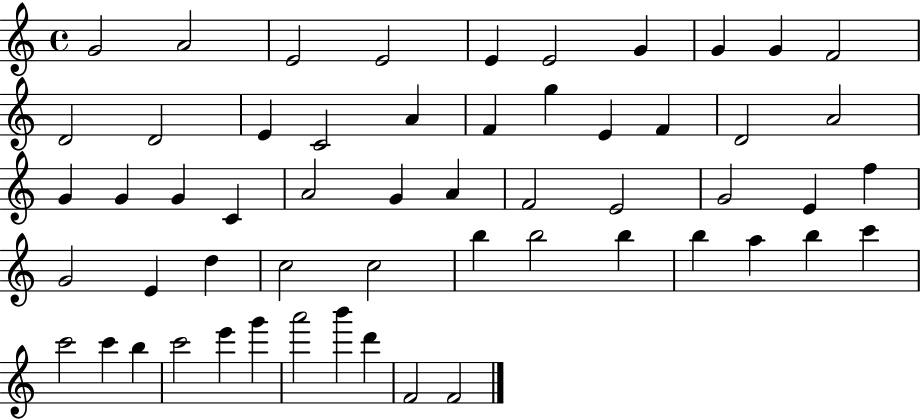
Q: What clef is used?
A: treble